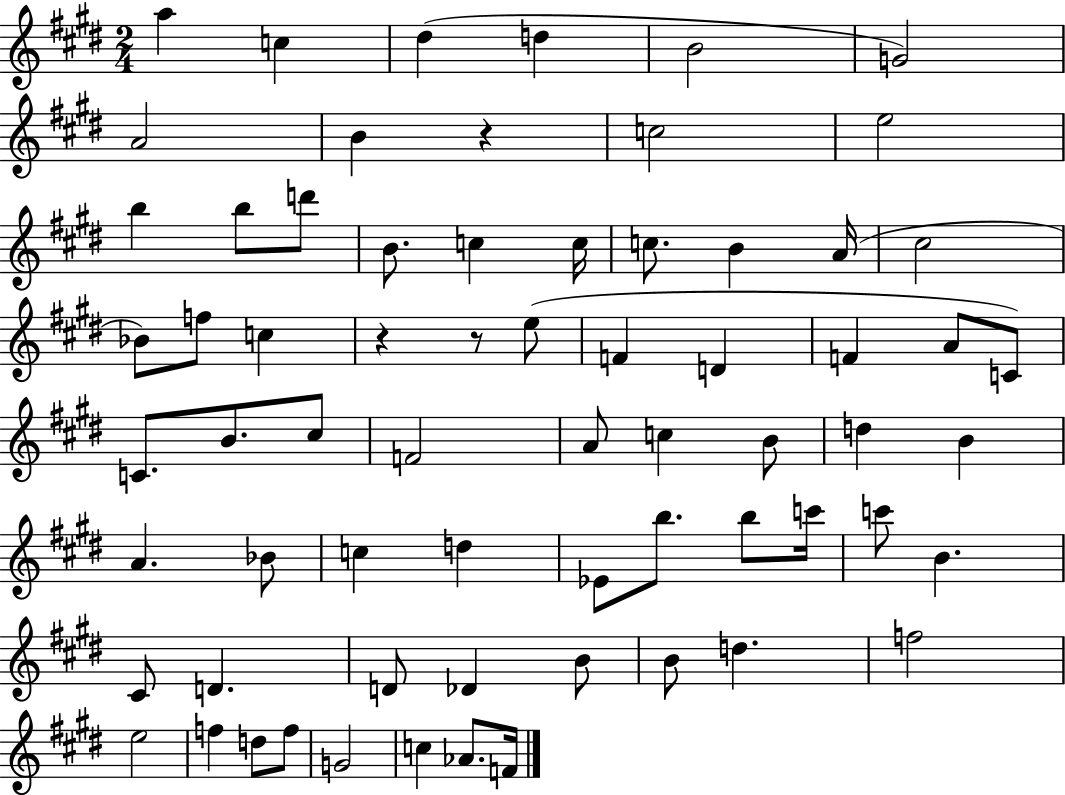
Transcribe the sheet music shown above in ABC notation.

X:1
T:
M:2/4
L:1/8
K:E
a2 =c2 | (d2 =d2 | B4 | =G4) |
A4 | B2 z2 | =c4 | e4 |
b2 b =d' | B3/2 =c2 =c/2 | =c3/2 B2 (A/2 | c4 |
_B) =f =c2 | z2 z (e | =F2 =D2 | =F2 A =C) |
=C3/2 B3/2 ^c | =F4 | A =c2 B | =d2 B2 |
A3 _B | =c2 =d2 | _E b3/2 b =c'/2 | =c' B3 |
C =D3 | =D _D2 B | B =d3 | =f4 |
e4 | =f2 =d =f | =G4 | =c2 _A3/2 =F/2 |]